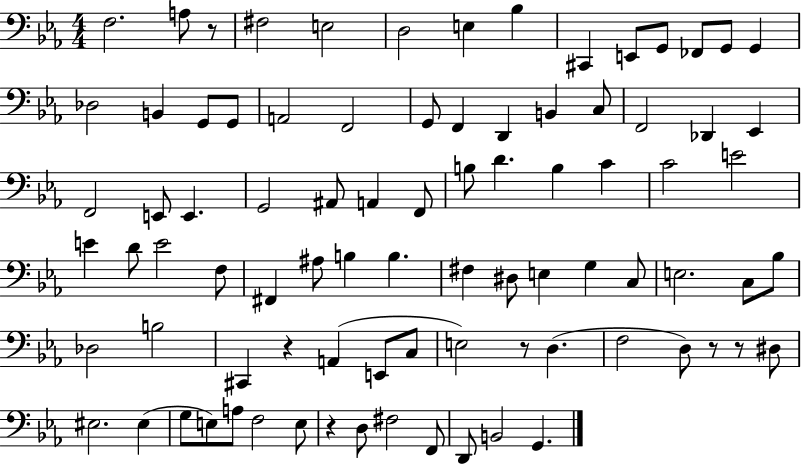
X:1
T:
M:4/4
L:1/8
K:Eb clef=bass
F,6 =A, z | ^F,4 =E,4 | D,4 =E,2 B,2 | ^C,,2 =E,, G,, _F,, G,, G,,2 |
_D,4 =B,,2 G,, G,, | =A,,4 F,,4 | G,, F,,2 D,,2 =B,,2 C, | F,,4 _D,,2 E,,2 |
F,,4 =E,, =E,,3 | G,,4 ^A,, =A,,2 F,, | =B, D3 =B,2 C2 | C4 =E4 |
=E2 D =E4 F, | ^F,,2 ^A, =B,2 =B,3 | ^F,2 ^D, =E,2 G,2 C, | =E,6 C, B, |
_D,4 =B,4 | ^C,,2 z2 (=A,,2 =E,, =C, | =E,4) z (D,3 | F,4 D,) z z ^D, |
^E,6 (^E,2 | G, =E,) =A, F,4 =E, | z2 D, ^F,4 =F,, | D,, =B,,4 G,,3 |]